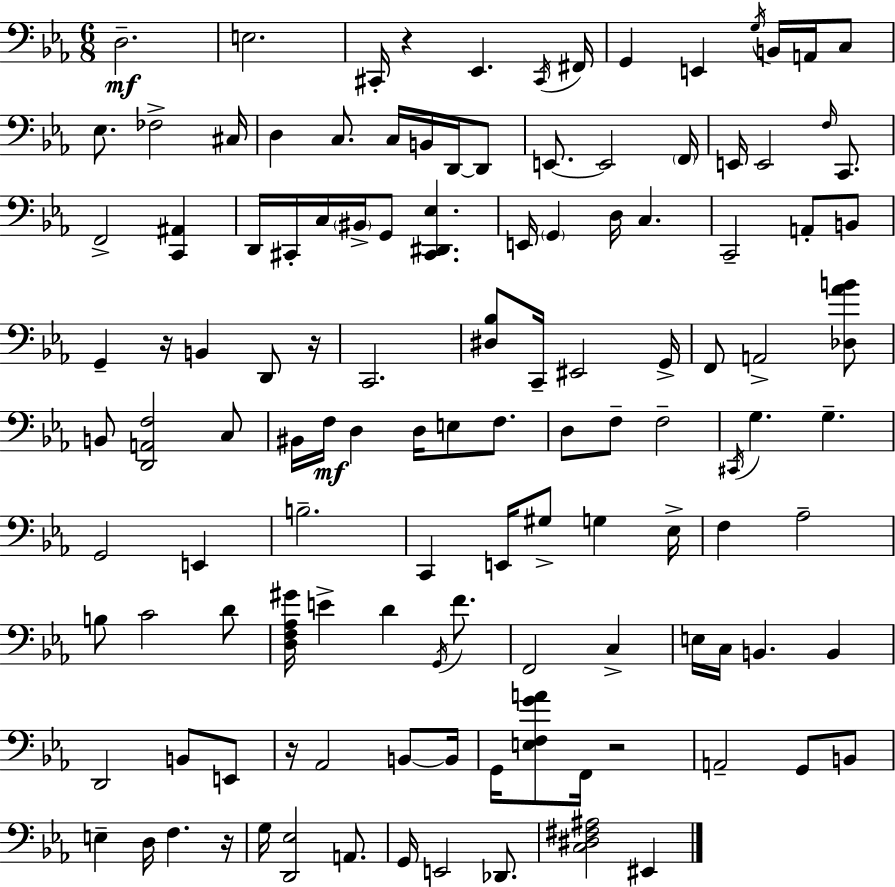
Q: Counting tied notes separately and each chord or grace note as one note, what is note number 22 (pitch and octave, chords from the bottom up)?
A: E2